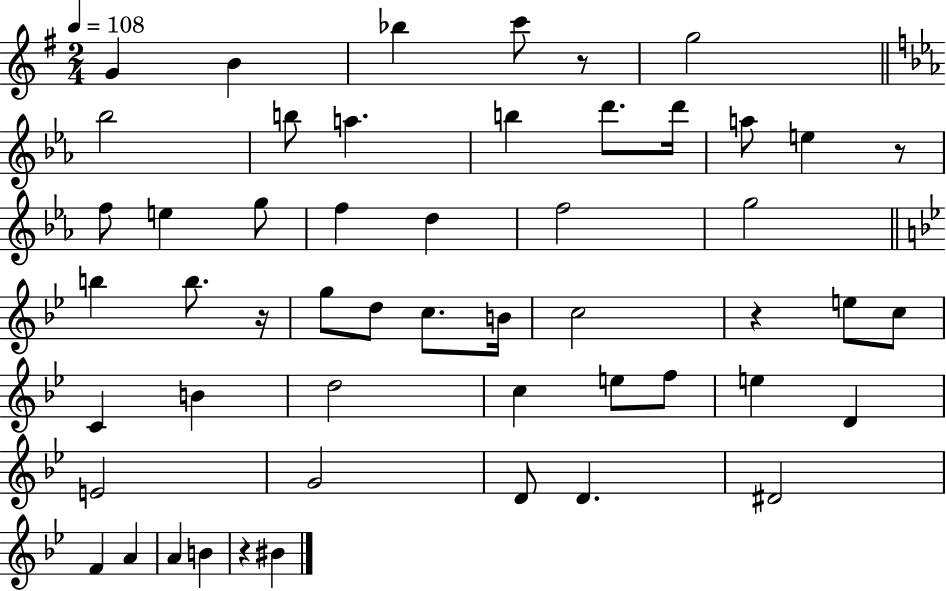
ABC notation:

X:1
T:
M:2/4
L:1/8
Q:1/4=108
K:G
G2 B2 | _b2 c' z | g4 ||
K:Cm
b4 | =b =a3 | =b2 d'3/2 d'/2 | =a =e2 z |
f =e2 g | f2 d2 | f4 | g4 ||
K:Bb
=b2 =b3/2 z/2 | g d c3/2 =B/2 | c4 | z2 =e c |
C2 =B2 | d4 | c2 =e f | =e2 D2 |
=E4 | G4 | D D3 | ^D4 |
F2 A2 | A2 =B2 | z2 ^B2 |]